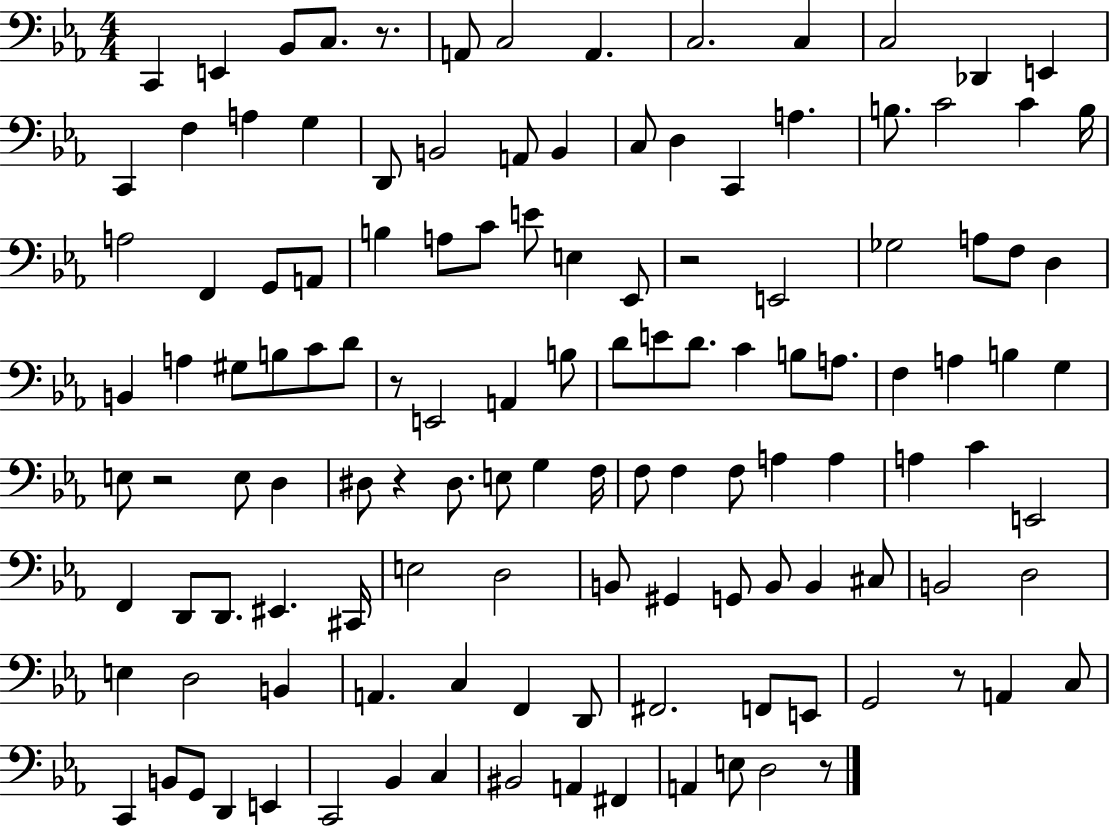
X:1
T:
M:4/4
L:1/8
K:Eb clef=bass
C,,2 =E,,2 B,, C,3/2 z3/2 | =A,, C,4 =A,,3 | C,6 C,2 | C,4 _D,,2 =E,,2 |
C,,2 F,2 =A,2 G,2 | D,, =B,,4 =A,, =B,,2 | C, D,2 C,,2 =A,3 | =B,3/2 C4 C2 =B,/2 |
=A,4 F,,2 G,, =A,, | =B,2 =A, C =E =E,2 _E,, | z4 =E,,4 | _G,4 =A, F, D,2 |
=B,,2 =A,2 ^G, =B, C D | z =E,,4 =A,,2 =B, | D =E D3/2 C2 =B, =A,3/2 | F,2 =A,2 =B,2 G,2 |
=E, z4 =E, D,2 | ^D, z2 ^D,3/2 =E, G,2 F,/2 | F, F,2 F, =A,2 =A,2 | =A,2 C2 =E,,4 |
F,,2 D,, D,,3/2 ^E,,3 ^C,,/2 | =E,4 D,4 | =B,, ^G,,2 =G,, =B,, =B,,2 ^C, | =B,,4 D,4 |
=E,2 D,4 =B,,2 | =A,,3 C,2 F,,2 D,, | ^F,,6 =F,, =E,, | G,,4 z =A,,2 C, |
C,,2 =B,, G,, D,,2 =E,,2 | C,,4 B,,2 C,2 | ^B,,4 =A,,2 ^F,,2 | =A,,2 =E, D,4 z |]